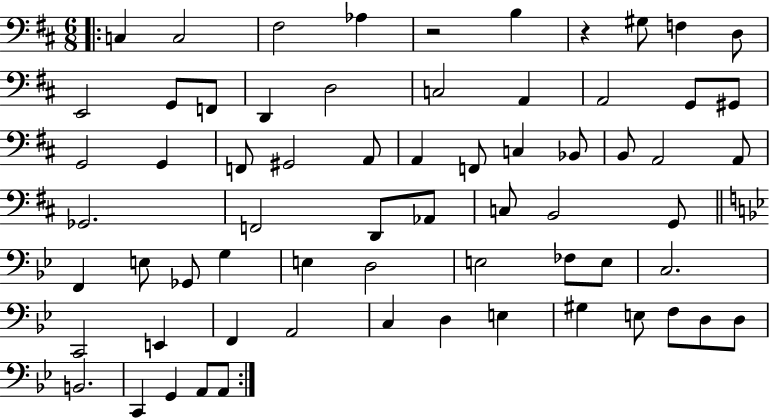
C3/q C3/h F#3/h Ab3/q R/h B3/q R/q G#3/e F3/q D3/e E2/h G2/e F2/e D2/q D3/h C3/h A2/q A2/h G2/e G#2/e G2/h G2/q F2/e G#2/h A2/e A2/q F2/e C3/q Bb2/e B2/e A2/h A2/e Gb2/h. F2/h D2/e Ab2/e C3/e B2/h G2/e F2/q E3/e Gb2/e G3/q E3/q D3/h E3/h Fb3/e E3/e C3/h. C2/h E2/q F2/q A2/h C3/q D3/q E3/q G#3/q E3/e F3/e D3/e D3/e B2/h. C2/q G2/q A2/e A2/e